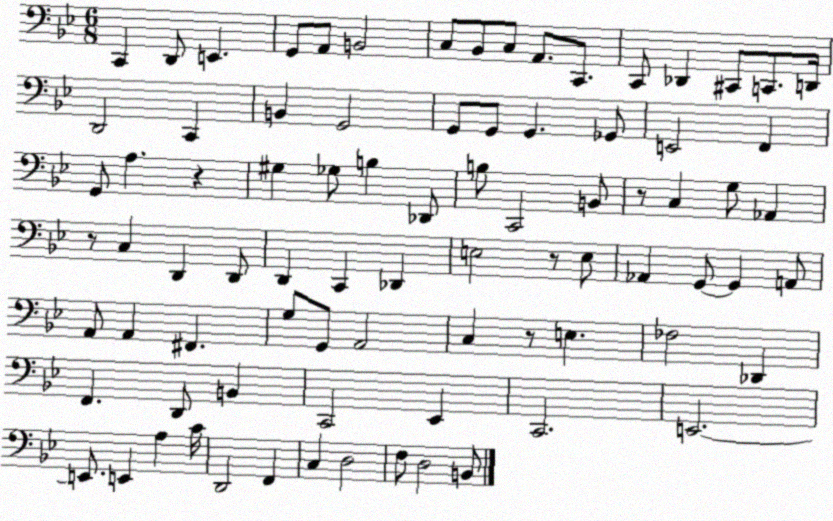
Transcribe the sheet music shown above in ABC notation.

X:1
T:
M:6/8
L:1/8
K:Bb clef=bass
C,,2 D,, =E,,3 | G,, A,, =B,,4 | C, B,, C, A,,3/2 C,,3/2 | C,, _D,,2 ^C,, =C,,3/2 =D,,/2 |
D,,4 C,,2 | =B,,2 G,,4 | G,, G,, G,,3 _G,, | =E,,4 F,,2 |
G,, A,3 z2 | ^G,2 _G, =B,2 _D,, | =B, C,,4 =B,, | z C,2 G, _A,,2 |
z C,2 D,,2 D,, | D,,2 C,,2 _D,,2 | =E,4 z =E, | _A,,2 G,,- G,,2 =A,, |
A,, A,,2 ^F,,3 | G, G,, A,,4 | C,2 z =E,3 | _F,4 _D,,2 |
F,,3 D,, =B,,2 | C,,4 E,,2 | C,,6 | =E,,6- |
=E,,3/2 =E,,2 A,2 C/2 | D,,4 F,,2 | C,2 D,4 | F, D,4 =B,, |]